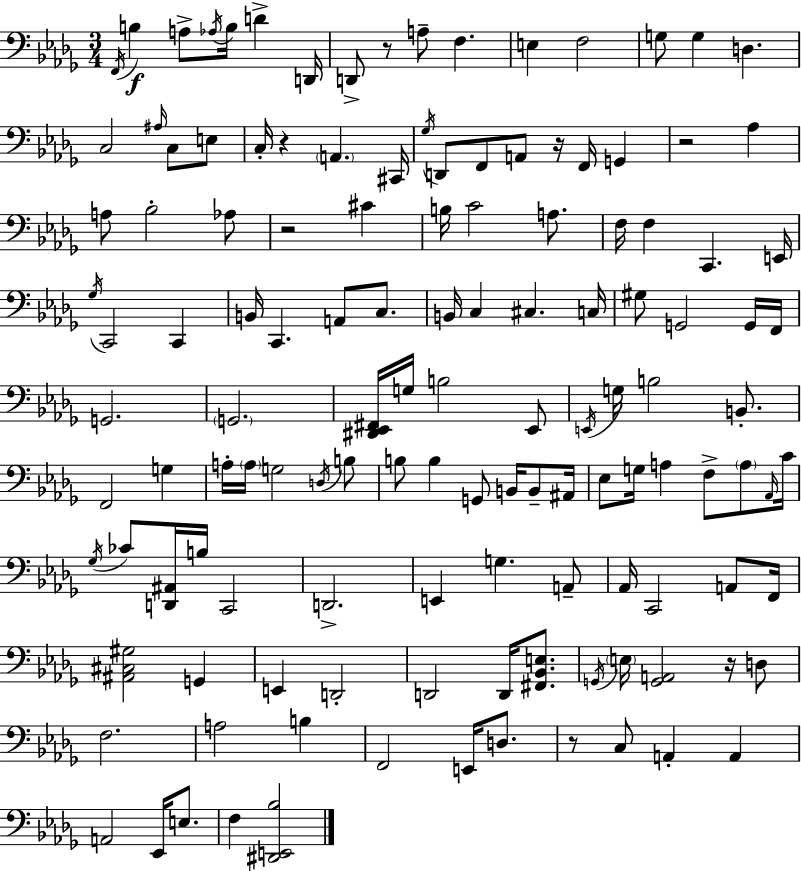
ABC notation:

X:1
T:
M:3/4
L:1/8
K:Bbm clef=bass
{/F,,/2} !f!=B,2 !accent!=A, {/_A,/2} =B,/2 !accent!=D2 =D,,/2 | !accent!=D,, z !tenuto!=A, F,3 | =E,2 F,4 | =G, =G,2 =D,3 |
C,4 {^A,/2} C, =E, | .C,/2 z2 =A,,3 ^C,,/2 | {/G,/2} =D,, F,, =A,, z/2 F,,/2 =G,,2 | z4 A,2 |
=A, .B,4 _A, | z4 ^C2 | =B,/2 C4 =A,3/2 | F,/2 F,2 C,,3 =E,,/2 |
{/G,/2} C,,4 C,,2 | =B,,/2 C,,3 =A,, C,3/2 | =B,,/2 C,2 ^C,3 =C,/2 | ^G, =G,,4 =G,,/2 F,,/2 |
=G,,6 | =G,,6 | [^D,,E,,^F,,]/2 =G,/2 =B,4 E,, | {/=E,,/2} =G,/2 =B,4 .=B,,3/2 |
F,,4 =G,2 | .=A,/2 =A,/2 =G,4 {/=D,/2} =B, | =B, =B,2 =G,, =B,,/2 !tenuto!=B,, ^A,,/2 | E, =G,/2 =A,2 !accent!F, =A, {_A,,/2} C/2 |
{/G,/2} _C [=D,,^A,,]/2 =B,/2 =C,,4 | !accent!=D,,6 | =E,,2 =G,3 !tenuto!=A,, | A,,/2 C,,4 =A,, F,,/2 |
[^A,,^C,^G,]4 =G,,2 | =E,,2 .=D,,4 | =D,,4 =D,,/2 [^F,,B,,=E,]3/2 | {/=G,,/2} =E,/2 [=G,,=A,,]4 z/2 =D, |
F,6 | =A,4 =B,2 | F,,4 =E,,/2 =D,3/2 | z C, .=A,,2 =A,,2 |
=A,,4 E,,/2 =E,3/2 | F,2 [^D,,=E,,B,]4 |]